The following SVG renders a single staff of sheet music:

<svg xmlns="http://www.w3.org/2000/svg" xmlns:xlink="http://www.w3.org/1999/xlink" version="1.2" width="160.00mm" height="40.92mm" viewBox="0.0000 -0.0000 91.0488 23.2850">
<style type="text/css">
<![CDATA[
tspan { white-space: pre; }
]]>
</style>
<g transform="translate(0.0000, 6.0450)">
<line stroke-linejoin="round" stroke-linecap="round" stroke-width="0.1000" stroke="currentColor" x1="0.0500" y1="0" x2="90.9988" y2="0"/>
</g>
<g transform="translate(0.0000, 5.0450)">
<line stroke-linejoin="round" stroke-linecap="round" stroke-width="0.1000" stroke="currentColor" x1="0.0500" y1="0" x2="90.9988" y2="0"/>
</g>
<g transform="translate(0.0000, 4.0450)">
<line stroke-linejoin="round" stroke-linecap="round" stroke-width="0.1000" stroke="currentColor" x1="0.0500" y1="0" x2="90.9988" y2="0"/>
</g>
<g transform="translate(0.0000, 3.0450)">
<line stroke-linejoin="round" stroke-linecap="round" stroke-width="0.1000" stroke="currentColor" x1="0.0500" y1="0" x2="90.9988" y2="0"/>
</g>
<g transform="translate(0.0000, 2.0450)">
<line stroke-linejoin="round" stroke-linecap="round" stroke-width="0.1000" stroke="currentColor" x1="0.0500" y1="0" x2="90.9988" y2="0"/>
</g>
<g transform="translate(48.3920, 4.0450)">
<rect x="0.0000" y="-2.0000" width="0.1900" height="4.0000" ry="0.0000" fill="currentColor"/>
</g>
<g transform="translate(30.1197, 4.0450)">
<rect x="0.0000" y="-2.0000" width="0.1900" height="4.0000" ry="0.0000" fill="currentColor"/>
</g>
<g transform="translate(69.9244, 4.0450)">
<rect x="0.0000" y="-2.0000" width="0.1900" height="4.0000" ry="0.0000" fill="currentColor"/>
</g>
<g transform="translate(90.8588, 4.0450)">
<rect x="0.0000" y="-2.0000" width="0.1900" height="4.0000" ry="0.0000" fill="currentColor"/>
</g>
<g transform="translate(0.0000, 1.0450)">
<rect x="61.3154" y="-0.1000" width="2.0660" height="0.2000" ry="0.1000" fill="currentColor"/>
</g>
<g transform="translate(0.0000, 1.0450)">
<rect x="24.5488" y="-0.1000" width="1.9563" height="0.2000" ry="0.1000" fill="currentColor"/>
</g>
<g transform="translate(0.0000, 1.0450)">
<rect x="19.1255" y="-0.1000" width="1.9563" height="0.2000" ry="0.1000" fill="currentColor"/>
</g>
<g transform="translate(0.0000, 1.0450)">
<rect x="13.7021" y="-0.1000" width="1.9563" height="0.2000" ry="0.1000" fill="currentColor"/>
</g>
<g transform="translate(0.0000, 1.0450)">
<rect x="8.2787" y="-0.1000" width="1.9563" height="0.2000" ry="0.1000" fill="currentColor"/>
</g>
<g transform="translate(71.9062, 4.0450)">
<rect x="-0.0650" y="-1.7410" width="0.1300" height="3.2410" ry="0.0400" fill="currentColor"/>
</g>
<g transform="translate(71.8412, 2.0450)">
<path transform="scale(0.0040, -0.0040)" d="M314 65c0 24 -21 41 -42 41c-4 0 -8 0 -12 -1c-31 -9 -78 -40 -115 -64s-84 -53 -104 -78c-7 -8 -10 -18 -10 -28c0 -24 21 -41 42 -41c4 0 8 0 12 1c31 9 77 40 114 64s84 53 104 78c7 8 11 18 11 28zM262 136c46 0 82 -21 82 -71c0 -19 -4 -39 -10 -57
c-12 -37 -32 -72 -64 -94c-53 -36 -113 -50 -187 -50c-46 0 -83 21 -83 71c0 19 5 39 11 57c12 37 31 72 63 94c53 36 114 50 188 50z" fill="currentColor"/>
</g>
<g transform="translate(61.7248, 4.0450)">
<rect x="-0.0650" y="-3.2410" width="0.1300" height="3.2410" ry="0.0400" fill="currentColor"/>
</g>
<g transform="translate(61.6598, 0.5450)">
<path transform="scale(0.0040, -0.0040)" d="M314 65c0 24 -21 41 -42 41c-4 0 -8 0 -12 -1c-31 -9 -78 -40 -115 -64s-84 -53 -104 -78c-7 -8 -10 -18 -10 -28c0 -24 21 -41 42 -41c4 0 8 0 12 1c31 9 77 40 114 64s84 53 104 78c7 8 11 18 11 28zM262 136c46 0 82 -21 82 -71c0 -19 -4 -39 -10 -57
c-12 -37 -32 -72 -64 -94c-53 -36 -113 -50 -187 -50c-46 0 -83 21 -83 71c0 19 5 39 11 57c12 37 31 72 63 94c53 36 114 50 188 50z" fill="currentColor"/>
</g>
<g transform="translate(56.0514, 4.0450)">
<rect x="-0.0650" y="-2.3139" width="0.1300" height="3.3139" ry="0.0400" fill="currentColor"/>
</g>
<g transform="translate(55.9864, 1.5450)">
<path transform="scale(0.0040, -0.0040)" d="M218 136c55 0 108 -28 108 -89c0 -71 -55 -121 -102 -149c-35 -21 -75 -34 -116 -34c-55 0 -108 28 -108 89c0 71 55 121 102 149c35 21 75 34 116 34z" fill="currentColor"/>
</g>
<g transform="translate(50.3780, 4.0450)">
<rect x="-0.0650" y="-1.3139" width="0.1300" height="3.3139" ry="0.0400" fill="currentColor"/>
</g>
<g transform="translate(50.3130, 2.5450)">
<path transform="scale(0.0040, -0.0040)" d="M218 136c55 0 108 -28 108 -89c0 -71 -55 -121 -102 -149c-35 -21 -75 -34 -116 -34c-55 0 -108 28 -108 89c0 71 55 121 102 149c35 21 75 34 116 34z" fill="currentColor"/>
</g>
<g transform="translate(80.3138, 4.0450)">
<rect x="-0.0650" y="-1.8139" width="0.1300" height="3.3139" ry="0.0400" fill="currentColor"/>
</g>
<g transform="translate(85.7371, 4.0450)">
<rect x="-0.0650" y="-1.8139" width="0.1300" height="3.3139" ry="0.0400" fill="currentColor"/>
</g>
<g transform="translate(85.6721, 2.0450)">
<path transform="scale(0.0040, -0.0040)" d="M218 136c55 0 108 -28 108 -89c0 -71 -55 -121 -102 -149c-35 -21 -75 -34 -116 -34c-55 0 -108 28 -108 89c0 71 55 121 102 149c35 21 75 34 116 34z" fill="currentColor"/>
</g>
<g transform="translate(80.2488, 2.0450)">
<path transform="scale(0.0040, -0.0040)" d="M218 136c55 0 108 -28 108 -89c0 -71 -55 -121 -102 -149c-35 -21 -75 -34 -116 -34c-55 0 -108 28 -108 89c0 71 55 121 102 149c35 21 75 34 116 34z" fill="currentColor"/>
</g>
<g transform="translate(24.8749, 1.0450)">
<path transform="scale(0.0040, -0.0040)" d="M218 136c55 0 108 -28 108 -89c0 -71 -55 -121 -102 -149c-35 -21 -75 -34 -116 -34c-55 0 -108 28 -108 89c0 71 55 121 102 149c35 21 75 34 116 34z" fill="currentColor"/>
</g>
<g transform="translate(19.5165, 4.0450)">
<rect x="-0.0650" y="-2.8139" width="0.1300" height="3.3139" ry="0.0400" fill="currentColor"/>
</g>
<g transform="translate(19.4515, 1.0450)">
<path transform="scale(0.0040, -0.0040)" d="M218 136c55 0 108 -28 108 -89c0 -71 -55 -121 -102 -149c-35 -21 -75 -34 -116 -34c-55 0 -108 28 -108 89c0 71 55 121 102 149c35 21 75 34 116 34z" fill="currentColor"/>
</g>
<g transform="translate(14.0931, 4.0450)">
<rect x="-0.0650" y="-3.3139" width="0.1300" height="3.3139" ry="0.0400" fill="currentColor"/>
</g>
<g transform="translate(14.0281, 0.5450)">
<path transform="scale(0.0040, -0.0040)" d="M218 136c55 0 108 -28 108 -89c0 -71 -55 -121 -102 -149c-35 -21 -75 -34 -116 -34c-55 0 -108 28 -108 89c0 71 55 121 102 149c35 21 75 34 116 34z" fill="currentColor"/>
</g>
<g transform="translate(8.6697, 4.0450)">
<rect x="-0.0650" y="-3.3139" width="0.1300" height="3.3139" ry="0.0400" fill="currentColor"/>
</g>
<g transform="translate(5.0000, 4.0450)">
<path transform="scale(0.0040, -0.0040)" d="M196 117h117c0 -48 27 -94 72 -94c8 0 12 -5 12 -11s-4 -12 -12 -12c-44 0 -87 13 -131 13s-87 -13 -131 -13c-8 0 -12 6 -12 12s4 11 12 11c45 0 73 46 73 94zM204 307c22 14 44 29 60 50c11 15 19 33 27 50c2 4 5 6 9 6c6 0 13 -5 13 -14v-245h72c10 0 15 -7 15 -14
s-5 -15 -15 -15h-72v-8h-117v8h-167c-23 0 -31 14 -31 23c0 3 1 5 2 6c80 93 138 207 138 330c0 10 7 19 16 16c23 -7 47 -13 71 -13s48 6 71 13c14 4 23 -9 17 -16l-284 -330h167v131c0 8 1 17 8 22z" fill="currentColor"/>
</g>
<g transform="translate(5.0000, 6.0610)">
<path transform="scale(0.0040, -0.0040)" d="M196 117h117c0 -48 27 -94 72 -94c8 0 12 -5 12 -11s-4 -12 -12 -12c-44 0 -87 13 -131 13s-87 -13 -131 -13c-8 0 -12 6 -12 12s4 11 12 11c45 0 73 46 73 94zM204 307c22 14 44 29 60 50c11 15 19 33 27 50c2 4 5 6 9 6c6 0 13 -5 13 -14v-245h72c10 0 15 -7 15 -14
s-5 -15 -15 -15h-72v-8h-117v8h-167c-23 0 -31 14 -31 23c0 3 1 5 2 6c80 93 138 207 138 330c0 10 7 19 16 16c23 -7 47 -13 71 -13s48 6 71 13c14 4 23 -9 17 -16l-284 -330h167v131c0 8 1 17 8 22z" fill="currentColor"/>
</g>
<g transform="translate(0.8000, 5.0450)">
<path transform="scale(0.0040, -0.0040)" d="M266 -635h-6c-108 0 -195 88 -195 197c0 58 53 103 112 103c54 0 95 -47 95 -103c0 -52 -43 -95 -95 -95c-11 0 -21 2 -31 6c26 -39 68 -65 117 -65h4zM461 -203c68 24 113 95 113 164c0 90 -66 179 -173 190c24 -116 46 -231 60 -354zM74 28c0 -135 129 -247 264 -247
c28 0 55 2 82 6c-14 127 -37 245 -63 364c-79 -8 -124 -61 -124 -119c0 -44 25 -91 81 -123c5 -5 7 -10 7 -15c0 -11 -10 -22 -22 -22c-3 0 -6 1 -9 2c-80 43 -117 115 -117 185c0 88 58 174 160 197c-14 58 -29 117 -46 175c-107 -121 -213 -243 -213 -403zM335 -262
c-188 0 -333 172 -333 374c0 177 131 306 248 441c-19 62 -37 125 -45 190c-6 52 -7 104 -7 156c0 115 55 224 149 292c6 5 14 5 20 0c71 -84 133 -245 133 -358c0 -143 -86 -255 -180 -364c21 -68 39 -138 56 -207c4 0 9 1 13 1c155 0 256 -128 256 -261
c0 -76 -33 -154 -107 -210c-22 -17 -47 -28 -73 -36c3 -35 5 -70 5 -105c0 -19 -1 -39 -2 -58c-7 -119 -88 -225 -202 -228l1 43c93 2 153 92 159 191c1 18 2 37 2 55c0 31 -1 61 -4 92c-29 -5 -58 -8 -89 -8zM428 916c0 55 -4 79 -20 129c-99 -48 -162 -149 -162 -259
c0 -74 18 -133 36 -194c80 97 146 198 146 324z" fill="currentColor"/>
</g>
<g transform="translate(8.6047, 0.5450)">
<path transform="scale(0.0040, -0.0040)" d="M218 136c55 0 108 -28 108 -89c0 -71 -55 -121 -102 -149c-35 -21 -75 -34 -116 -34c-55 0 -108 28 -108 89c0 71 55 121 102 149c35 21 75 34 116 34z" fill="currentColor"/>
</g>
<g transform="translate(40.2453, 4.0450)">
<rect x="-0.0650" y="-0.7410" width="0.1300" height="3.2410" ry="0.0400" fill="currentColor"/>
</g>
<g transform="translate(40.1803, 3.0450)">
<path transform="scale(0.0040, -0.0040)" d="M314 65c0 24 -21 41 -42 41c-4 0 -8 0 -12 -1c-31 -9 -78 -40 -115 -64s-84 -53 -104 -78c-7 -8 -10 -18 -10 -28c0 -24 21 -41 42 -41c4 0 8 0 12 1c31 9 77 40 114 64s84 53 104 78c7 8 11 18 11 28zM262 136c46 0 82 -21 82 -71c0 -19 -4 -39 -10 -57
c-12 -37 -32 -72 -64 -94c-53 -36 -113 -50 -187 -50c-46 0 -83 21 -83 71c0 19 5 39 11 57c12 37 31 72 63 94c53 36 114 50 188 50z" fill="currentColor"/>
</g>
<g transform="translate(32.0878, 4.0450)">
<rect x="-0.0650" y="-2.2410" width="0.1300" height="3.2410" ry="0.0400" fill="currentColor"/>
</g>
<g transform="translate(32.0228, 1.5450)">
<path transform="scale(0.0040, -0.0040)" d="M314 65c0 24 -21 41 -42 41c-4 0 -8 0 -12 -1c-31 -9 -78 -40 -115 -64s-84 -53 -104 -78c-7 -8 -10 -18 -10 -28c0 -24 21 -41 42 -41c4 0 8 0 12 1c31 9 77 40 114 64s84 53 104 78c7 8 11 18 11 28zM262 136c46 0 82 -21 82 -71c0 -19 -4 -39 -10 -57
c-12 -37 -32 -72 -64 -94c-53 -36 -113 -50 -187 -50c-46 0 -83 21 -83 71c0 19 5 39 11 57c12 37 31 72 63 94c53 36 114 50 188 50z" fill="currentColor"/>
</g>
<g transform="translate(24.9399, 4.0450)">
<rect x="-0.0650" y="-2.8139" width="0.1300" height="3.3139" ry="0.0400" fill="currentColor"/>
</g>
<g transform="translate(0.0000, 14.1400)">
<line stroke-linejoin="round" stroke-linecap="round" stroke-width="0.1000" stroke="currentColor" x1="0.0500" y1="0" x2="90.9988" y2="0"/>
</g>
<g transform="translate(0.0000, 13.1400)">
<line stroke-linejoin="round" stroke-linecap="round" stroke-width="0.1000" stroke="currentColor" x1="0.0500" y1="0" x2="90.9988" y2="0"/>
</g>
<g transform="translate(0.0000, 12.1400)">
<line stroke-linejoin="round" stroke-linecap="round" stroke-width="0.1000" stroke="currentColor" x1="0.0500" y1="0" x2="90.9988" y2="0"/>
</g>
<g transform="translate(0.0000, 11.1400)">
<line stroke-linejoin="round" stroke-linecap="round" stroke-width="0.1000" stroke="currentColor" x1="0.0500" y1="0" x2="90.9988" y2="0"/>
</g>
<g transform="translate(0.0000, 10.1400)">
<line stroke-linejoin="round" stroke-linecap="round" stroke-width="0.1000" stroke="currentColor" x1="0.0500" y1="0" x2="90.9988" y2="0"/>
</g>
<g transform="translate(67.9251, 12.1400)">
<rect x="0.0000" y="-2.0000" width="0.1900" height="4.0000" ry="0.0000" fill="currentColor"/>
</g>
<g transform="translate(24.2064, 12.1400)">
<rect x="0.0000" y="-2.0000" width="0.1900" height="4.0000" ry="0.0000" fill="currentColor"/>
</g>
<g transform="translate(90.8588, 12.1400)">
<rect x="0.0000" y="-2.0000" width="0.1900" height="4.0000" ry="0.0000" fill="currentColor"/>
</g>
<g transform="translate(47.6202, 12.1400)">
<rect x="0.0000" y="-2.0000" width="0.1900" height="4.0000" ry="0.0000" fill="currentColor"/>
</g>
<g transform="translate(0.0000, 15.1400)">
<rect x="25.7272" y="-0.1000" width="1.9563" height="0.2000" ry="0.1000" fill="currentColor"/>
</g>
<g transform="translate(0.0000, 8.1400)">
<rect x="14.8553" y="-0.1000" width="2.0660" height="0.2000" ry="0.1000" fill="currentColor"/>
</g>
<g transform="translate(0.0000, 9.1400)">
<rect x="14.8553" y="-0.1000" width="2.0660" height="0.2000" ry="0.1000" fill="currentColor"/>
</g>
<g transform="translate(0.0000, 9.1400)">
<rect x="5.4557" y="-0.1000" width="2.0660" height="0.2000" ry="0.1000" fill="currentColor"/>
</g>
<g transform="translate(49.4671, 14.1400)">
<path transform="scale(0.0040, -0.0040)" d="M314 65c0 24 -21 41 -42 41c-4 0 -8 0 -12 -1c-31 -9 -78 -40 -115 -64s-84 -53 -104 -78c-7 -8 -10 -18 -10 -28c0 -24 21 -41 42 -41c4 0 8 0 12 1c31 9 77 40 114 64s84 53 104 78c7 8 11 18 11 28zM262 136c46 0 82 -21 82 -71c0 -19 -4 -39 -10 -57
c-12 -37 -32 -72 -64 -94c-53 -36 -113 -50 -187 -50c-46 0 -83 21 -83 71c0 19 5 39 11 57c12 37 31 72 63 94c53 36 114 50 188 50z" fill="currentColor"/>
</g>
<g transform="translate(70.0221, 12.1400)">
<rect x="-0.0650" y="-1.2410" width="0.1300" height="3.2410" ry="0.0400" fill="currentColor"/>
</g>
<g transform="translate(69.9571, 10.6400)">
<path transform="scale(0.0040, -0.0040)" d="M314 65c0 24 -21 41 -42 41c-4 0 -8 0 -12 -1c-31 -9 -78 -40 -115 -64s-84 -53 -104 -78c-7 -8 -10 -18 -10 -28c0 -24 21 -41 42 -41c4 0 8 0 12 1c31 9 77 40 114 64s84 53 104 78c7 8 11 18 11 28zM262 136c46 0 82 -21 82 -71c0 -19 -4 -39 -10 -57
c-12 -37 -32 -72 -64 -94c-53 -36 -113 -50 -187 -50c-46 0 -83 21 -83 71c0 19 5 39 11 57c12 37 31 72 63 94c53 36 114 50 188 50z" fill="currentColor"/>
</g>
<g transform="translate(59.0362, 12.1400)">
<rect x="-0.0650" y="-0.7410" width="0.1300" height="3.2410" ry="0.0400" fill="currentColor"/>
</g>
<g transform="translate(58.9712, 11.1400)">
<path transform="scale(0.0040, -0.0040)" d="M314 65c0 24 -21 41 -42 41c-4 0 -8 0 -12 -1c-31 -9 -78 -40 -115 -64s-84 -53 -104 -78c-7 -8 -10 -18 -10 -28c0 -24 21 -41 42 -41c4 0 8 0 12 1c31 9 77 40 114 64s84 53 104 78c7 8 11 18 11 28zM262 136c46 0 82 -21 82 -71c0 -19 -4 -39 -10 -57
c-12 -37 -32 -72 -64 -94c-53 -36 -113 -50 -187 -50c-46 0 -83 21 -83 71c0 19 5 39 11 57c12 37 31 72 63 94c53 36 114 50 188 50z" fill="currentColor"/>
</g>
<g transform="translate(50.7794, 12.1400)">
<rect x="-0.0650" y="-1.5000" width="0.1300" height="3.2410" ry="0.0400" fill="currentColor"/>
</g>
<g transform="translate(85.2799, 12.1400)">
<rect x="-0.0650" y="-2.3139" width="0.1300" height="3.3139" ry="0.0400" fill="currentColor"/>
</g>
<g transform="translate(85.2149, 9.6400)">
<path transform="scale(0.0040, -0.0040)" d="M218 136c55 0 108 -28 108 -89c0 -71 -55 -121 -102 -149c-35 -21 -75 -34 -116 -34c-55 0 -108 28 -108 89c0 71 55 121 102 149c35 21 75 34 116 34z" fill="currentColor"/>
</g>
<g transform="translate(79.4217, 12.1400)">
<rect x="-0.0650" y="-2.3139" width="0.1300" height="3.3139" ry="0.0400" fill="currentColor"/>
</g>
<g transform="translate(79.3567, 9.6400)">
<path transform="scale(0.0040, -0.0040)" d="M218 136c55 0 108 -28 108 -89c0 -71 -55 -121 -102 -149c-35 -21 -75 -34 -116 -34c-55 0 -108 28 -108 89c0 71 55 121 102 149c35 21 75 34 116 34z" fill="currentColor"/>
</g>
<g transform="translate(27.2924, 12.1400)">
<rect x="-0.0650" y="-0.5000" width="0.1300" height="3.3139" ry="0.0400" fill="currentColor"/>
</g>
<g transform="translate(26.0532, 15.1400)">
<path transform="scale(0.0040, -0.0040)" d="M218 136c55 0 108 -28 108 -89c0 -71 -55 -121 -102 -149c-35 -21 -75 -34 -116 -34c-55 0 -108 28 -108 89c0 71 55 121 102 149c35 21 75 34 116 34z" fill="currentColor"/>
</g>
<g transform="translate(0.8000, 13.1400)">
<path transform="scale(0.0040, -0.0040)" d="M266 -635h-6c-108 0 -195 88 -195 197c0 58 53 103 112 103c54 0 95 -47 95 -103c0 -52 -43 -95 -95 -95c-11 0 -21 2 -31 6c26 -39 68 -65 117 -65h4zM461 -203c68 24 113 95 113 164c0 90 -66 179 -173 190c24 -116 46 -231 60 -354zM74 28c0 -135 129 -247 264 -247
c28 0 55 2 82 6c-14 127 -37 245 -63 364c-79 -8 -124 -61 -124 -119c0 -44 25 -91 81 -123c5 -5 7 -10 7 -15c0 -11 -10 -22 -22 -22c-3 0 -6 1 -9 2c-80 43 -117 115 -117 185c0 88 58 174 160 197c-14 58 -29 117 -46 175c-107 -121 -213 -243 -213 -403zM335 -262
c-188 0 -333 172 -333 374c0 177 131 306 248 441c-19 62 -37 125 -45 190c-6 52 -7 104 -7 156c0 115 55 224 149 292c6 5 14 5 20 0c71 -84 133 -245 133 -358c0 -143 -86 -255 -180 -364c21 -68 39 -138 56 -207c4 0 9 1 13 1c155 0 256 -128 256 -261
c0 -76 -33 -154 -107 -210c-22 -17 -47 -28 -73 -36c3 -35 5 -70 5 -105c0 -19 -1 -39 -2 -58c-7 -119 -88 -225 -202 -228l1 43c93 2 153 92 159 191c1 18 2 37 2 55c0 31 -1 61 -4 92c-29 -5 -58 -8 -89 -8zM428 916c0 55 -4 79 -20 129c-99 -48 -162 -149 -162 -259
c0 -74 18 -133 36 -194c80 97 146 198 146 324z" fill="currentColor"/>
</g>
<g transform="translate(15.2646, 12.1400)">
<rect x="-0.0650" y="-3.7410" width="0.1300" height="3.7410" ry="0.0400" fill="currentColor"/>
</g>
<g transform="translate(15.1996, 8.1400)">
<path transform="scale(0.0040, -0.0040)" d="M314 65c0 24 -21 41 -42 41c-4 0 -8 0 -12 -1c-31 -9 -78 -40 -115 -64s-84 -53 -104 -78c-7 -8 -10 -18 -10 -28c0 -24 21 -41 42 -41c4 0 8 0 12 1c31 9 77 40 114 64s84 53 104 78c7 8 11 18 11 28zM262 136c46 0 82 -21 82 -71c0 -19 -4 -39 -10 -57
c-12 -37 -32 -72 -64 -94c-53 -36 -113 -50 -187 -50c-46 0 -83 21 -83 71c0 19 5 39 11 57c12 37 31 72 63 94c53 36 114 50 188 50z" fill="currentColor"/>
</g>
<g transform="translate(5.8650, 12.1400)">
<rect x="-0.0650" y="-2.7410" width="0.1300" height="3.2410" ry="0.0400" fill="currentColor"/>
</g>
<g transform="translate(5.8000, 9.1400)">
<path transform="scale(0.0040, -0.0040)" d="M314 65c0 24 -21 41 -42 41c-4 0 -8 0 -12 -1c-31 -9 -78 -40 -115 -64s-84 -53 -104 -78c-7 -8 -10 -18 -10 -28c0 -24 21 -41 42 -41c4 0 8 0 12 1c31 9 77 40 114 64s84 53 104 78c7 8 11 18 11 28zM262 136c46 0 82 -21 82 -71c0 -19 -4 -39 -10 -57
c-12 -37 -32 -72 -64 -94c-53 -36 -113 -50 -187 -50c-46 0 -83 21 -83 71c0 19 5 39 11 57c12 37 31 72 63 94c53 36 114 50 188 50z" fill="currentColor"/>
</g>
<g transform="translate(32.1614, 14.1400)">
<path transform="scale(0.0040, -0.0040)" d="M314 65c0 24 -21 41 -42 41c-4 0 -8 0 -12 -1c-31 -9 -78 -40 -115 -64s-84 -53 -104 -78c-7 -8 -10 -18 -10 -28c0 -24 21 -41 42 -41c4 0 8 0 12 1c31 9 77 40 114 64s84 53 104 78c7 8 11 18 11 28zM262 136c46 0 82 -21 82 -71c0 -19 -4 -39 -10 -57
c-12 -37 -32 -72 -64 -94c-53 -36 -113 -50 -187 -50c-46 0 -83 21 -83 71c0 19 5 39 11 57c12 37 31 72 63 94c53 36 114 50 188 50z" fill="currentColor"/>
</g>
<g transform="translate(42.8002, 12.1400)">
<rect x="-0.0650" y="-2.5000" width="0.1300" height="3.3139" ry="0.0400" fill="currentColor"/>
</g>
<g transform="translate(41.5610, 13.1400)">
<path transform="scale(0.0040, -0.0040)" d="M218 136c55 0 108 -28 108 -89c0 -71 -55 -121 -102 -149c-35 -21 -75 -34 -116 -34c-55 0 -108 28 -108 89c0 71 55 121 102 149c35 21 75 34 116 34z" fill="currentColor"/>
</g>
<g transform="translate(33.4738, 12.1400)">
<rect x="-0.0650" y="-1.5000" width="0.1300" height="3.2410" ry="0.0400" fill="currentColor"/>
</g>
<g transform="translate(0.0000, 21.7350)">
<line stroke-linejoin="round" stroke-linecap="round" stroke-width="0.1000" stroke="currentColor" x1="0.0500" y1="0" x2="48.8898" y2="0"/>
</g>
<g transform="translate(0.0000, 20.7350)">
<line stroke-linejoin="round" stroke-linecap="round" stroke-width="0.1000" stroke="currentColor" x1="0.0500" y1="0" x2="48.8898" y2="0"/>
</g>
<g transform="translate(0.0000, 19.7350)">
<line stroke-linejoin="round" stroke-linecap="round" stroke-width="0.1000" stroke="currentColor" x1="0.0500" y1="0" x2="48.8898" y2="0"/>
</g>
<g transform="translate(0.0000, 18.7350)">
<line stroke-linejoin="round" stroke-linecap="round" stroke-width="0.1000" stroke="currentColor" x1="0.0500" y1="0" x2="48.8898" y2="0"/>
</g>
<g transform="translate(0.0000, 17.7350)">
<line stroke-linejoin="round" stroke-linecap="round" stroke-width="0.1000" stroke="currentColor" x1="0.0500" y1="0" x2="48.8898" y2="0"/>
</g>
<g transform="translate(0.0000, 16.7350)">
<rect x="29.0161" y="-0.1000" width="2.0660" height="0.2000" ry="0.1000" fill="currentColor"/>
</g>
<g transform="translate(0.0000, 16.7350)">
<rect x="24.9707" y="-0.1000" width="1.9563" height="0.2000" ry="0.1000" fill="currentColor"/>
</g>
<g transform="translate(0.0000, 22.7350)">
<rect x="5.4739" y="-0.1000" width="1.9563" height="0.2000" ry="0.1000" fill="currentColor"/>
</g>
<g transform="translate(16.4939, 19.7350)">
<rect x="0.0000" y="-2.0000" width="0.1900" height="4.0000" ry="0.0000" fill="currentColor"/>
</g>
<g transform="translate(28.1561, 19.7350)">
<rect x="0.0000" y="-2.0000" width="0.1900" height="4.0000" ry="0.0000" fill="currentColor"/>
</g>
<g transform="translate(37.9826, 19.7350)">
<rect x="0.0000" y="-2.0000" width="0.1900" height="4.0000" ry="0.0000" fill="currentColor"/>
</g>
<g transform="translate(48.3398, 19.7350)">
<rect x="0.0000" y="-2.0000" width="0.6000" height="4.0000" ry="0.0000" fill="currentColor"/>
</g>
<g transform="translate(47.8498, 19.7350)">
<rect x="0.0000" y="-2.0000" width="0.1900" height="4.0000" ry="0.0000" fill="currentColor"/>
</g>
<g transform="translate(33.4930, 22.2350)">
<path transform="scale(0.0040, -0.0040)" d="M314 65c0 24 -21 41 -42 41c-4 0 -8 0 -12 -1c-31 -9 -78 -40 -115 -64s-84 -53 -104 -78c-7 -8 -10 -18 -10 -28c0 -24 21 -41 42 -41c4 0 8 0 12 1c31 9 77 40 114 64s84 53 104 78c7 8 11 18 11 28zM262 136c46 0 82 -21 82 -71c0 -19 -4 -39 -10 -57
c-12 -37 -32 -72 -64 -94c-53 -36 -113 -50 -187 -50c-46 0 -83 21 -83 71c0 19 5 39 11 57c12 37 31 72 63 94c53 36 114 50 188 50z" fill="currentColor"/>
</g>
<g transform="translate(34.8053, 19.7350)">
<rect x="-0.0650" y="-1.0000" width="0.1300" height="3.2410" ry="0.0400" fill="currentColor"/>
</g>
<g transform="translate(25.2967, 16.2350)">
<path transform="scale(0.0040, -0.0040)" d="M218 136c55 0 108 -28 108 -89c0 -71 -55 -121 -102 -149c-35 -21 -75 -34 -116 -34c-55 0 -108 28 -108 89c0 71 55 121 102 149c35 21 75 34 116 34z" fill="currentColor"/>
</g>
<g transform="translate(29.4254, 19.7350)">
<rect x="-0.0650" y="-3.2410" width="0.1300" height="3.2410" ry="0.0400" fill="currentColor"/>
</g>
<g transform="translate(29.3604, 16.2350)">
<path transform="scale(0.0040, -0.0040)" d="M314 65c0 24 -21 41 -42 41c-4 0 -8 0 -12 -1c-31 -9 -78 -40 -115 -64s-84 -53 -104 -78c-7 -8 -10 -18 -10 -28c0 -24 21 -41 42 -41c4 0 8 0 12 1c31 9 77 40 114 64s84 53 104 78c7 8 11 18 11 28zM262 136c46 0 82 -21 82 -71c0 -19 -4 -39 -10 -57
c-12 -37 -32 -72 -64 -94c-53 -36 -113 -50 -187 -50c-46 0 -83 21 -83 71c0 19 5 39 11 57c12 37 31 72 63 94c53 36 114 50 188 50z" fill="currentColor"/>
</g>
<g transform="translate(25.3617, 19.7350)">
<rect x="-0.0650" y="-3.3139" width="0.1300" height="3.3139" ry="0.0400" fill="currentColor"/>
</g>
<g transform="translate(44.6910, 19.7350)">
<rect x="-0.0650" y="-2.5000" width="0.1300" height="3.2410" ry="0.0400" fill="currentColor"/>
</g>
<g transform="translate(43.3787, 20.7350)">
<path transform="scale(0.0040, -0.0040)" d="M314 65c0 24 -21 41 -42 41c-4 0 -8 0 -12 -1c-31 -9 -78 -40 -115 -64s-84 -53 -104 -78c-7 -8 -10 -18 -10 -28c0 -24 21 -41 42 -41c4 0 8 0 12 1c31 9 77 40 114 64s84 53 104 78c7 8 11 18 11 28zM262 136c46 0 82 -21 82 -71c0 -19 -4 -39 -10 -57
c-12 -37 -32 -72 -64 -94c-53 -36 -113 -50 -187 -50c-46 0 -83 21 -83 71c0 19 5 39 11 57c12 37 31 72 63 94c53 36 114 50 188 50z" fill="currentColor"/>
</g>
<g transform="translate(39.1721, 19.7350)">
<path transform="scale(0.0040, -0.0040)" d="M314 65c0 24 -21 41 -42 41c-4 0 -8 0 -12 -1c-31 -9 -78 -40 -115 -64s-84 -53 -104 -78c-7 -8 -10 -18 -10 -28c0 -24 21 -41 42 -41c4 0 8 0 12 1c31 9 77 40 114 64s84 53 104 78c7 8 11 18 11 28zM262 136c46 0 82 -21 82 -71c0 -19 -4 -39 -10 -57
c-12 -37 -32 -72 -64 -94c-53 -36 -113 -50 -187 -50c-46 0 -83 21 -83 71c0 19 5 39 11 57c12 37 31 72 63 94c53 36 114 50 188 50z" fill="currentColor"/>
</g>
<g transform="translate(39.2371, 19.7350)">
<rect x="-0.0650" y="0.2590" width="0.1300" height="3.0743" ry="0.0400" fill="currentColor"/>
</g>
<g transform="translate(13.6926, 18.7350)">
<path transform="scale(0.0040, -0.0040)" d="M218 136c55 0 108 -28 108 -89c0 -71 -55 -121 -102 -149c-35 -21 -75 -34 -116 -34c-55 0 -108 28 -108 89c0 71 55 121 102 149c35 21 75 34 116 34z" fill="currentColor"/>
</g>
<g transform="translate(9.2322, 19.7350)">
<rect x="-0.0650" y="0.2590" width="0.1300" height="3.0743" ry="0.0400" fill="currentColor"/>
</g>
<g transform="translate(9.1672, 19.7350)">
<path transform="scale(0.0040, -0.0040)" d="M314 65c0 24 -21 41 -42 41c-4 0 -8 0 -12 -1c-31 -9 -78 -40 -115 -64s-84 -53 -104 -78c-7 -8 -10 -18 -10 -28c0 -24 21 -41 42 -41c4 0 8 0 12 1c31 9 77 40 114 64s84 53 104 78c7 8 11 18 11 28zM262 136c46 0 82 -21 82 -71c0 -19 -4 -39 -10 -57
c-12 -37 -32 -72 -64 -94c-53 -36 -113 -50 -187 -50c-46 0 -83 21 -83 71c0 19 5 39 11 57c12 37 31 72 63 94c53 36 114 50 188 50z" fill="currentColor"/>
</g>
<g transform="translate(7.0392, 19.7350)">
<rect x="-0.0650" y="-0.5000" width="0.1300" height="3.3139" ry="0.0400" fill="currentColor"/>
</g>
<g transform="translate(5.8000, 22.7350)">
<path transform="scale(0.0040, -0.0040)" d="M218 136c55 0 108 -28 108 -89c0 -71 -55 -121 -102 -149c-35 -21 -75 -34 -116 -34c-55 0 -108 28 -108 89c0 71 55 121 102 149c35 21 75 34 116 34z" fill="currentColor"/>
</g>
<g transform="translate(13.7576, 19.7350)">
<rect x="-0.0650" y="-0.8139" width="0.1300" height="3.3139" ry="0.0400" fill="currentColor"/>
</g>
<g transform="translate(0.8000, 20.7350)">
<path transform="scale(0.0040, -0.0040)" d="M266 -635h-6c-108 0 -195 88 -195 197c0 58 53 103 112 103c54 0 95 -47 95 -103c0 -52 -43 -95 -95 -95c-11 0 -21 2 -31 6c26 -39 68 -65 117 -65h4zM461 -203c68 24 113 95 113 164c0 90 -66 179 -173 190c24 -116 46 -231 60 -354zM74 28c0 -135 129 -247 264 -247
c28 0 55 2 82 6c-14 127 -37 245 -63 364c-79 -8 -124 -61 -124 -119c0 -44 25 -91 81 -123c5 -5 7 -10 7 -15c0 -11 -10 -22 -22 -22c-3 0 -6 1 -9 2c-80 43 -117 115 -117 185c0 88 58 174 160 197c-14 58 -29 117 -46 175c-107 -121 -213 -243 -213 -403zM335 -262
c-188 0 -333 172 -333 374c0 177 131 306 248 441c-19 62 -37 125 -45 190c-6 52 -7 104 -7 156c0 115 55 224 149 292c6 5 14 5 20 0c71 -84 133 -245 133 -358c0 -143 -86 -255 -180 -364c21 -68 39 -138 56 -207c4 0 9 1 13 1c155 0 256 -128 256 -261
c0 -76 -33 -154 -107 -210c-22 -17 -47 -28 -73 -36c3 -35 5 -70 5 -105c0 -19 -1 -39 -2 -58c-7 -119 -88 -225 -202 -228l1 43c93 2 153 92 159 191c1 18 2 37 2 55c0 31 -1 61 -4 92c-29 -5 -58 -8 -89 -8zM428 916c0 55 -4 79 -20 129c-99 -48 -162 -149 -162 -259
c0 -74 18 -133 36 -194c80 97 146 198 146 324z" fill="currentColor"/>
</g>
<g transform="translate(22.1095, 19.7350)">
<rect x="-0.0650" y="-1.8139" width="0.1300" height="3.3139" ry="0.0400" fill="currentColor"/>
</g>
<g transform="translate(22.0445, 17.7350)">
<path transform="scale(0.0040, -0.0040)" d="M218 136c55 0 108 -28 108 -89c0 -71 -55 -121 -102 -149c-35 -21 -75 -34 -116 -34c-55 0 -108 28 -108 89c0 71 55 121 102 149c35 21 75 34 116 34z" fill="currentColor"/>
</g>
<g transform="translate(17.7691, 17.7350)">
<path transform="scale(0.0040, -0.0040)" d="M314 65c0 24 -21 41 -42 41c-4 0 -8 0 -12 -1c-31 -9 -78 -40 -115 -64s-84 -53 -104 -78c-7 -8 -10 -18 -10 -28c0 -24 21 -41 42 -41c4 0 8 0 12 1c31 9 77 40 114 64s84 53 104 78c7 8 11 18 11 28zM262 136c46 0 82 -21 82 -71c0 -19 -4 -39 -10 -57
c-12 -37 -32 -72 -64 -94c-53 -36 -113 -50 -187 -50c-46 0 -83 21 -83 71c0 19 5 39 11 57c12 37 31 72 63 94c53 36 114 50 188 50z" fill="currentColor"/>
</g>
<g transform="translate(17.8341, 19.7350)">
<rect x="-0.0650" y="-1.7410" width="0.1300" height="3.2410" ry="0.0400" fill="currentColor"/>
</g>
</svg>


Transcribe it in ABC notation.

X:1
T:
M:4/4
L:1/8
K:C
b2 b2 a2 a2 | g4 d4 | e2 g2 b4 | f4 f2 f2 |
a4 c'4 | C2 E4 G2 | E4 d4 | e4 g2 g2 |
C2 B4 d2 | f4 f2 b2 | b4 D4 | B4 G4 |]